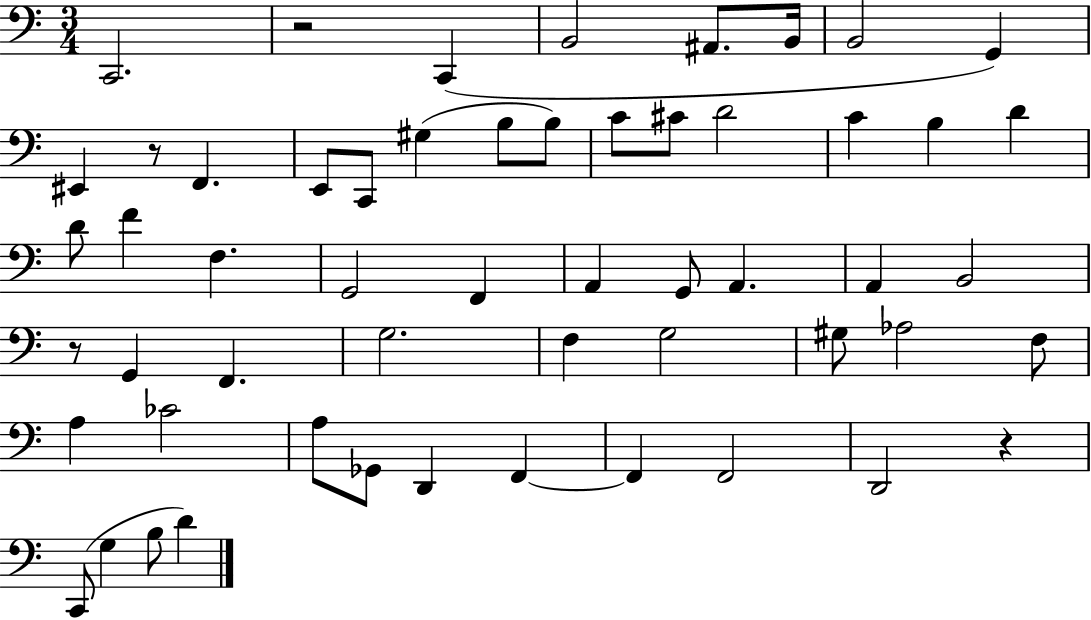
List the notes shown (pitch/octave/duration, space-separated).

C2/h. R/h C2/q B2/h A#2/e. B2/s B2/h G2/q E#2/q R/e F2/q. E2/e C2/e G#3/q B3/e B3/e C4/e C#4/e D4/h C4/q B3/q D4/q D4/e F4/q F3/q. G2/h F2/q A2/q G2/e A2/q. A2/q B2/h R/e G2/q F2/q. G3/h. F3/q G3/h G#3/e Ab3/h F3/e A3/q Cb4/h A3/e Gb2/e D2/q F2/q F2/q F2/h D2/h R/q C2/e G3/q B3/e D4/q